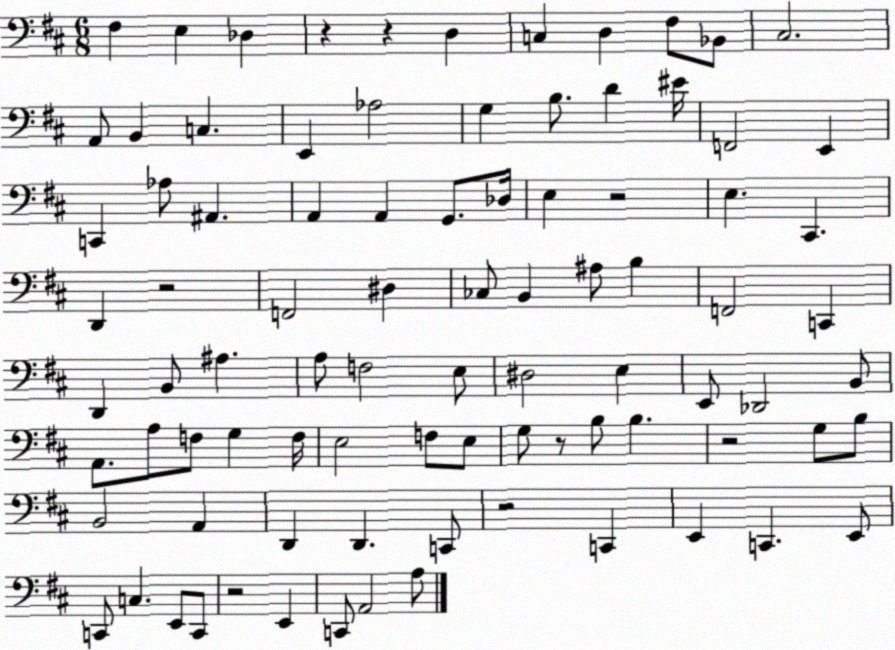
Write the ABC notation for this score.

X:1
T:
M:6/8
L:1/8
K:D clef=bass
F,2 E,2 _D,2 | z2 z2 D,2 | =C,2 D,2 F, _B,, | C,6 |
A,, B,,2 =C,3 | E,,2 _A,4 | G,2 B,3/2 D2 ^E/2 | =F,,4 E,,2 |
=C,,2 _A, ^A,,3 | A,,2 A,,2 G,,3/2 _D,/2 | E,2 z4 | E,3 C,,3 |
D,,2 z4 | =F,,4 ^D,2 | _C, B,,2 ^A, B,2 | =F,,4 =C,,2 |
D,,2 B,, ^A,3 | A, =F,4 E, | ^D,4 E,2 | E,, _D,,4 B,, |
A,,3/2 A, =F, G,2 =F,/2 | E,4 =F, E, | G, z B, B,3 | z4 G, B, |
B,,4 A,,2 | D,,2 D,,3 =C,, | z4 =C,,2 | E,,2 =C,,3 E,, |
=C,, =C,3 E,, =C,, | z4 E,,2 | =C,, A,,4 A, |]